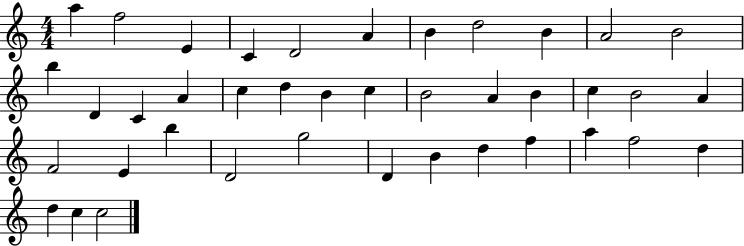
A5/q F5/h E4/q C4/q D4/h A4/q B4/q D5/h B4/q A4/h B4/h B5/q D4/q C4/q A4/q C5/q D5/q B4/q C5/q B4/h A4/q B4/q C5/q B4/h A4/q F4/h E4/q B5/q D4/h G5/h D4/q B4/q D5/q F5/q A5/q F5/h D5/q D5/q C5/q C5/h